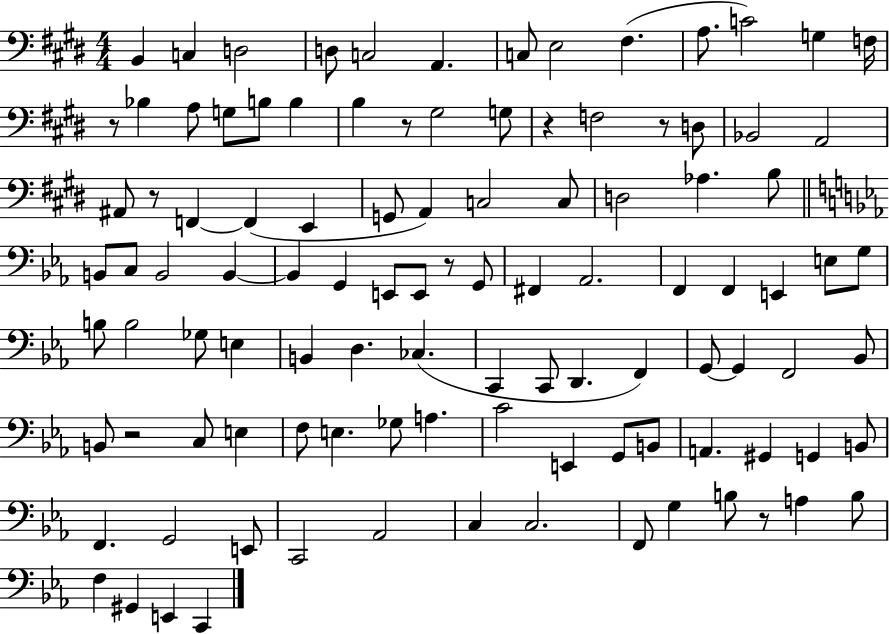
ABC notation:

X:1
T:
M:4/4
L:1/8
K:E clef=bass
B,,2 =C,2 =D,4 | =D, =C,4 A,,3 | =C, E,4 (F,3 | A,3/2 =C4) =G,2 =F,/2 |
z _B,2 A, =G, =B, =B,2 | B,2 z G,4 =G, | z2 =F,4 z =D, | _B,,4 A,,4 |
^A,, z =F,,2- (=F,,2 E,,2 | =G,, A,,2) =C,4 =C, | =D,4 _A,3 B, ||
K:Eb clef=bass
=B,, C, =B,,4 =B,,2- | =B,,2 G,,2 =E,, =E,, z G,, | ^F,,2 A,,6 | F,,2 F,,2 =E,,2 =E, G, |
=B, =B,4 _G, =E,2 | =B,,2 D,3 (_C,3 | C,,2 C,, D,,3 F,,2) | G,,- G,,2 F,,4 B,, |
=B,, z4 C, =E,2 | F, =E,3 _G, =A,3 | C4 =E,,2 G,, =B,, | =A,,3 ^G,,2 =G,,2 =B,, |
F,,3 G,,4 =E,, | C,,4 A,,4 | C,2 C,6 | F,, G,2 =B, z =A,2 =B, |
F,2 ^G,,2 =E,,2 C,,2 |]